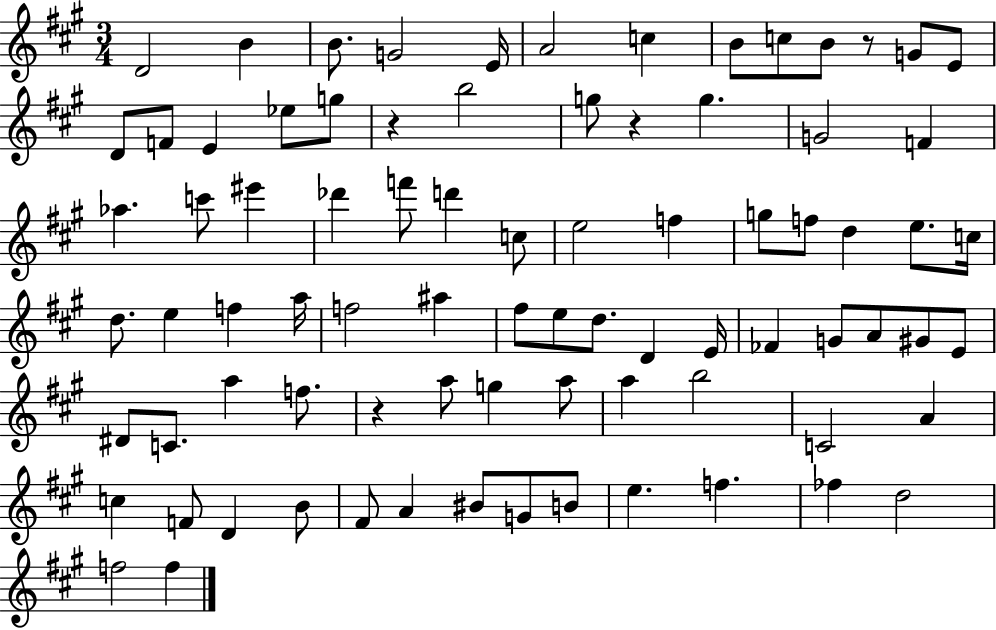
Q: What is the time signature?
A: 3/4